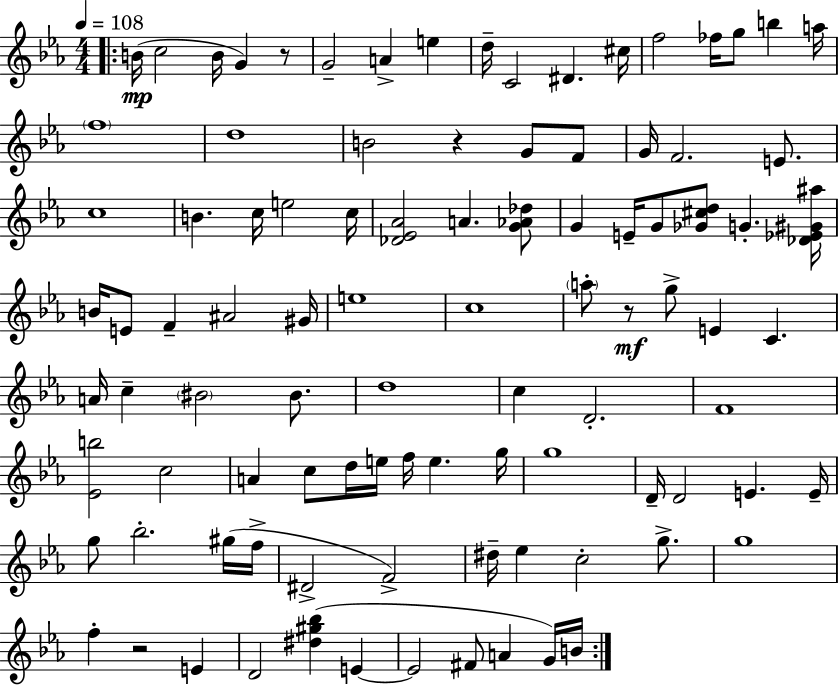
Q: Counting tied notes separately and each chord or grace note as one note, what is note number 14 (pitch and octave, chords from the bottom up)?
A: G5